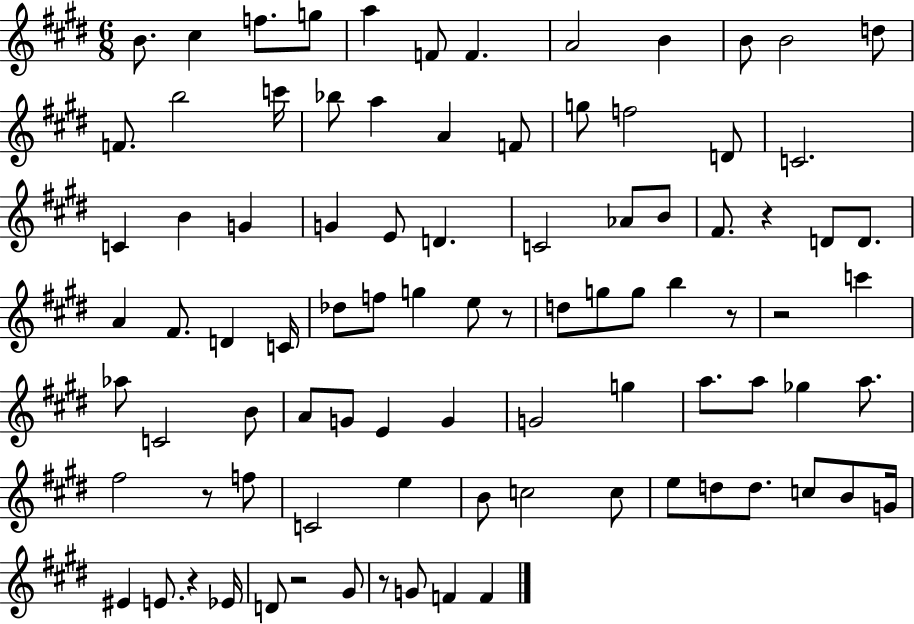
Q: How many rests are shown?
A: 8